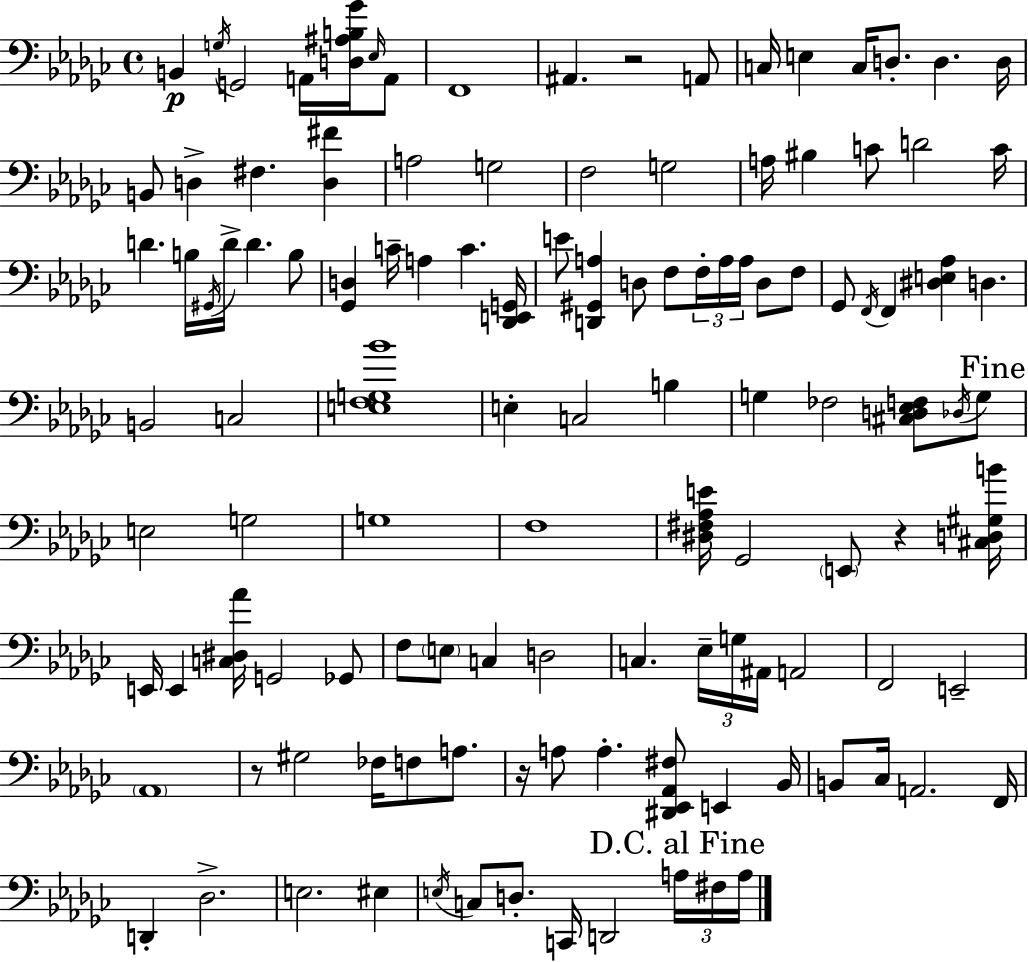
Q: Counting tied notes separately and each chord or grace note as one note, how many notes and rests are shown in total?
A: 119